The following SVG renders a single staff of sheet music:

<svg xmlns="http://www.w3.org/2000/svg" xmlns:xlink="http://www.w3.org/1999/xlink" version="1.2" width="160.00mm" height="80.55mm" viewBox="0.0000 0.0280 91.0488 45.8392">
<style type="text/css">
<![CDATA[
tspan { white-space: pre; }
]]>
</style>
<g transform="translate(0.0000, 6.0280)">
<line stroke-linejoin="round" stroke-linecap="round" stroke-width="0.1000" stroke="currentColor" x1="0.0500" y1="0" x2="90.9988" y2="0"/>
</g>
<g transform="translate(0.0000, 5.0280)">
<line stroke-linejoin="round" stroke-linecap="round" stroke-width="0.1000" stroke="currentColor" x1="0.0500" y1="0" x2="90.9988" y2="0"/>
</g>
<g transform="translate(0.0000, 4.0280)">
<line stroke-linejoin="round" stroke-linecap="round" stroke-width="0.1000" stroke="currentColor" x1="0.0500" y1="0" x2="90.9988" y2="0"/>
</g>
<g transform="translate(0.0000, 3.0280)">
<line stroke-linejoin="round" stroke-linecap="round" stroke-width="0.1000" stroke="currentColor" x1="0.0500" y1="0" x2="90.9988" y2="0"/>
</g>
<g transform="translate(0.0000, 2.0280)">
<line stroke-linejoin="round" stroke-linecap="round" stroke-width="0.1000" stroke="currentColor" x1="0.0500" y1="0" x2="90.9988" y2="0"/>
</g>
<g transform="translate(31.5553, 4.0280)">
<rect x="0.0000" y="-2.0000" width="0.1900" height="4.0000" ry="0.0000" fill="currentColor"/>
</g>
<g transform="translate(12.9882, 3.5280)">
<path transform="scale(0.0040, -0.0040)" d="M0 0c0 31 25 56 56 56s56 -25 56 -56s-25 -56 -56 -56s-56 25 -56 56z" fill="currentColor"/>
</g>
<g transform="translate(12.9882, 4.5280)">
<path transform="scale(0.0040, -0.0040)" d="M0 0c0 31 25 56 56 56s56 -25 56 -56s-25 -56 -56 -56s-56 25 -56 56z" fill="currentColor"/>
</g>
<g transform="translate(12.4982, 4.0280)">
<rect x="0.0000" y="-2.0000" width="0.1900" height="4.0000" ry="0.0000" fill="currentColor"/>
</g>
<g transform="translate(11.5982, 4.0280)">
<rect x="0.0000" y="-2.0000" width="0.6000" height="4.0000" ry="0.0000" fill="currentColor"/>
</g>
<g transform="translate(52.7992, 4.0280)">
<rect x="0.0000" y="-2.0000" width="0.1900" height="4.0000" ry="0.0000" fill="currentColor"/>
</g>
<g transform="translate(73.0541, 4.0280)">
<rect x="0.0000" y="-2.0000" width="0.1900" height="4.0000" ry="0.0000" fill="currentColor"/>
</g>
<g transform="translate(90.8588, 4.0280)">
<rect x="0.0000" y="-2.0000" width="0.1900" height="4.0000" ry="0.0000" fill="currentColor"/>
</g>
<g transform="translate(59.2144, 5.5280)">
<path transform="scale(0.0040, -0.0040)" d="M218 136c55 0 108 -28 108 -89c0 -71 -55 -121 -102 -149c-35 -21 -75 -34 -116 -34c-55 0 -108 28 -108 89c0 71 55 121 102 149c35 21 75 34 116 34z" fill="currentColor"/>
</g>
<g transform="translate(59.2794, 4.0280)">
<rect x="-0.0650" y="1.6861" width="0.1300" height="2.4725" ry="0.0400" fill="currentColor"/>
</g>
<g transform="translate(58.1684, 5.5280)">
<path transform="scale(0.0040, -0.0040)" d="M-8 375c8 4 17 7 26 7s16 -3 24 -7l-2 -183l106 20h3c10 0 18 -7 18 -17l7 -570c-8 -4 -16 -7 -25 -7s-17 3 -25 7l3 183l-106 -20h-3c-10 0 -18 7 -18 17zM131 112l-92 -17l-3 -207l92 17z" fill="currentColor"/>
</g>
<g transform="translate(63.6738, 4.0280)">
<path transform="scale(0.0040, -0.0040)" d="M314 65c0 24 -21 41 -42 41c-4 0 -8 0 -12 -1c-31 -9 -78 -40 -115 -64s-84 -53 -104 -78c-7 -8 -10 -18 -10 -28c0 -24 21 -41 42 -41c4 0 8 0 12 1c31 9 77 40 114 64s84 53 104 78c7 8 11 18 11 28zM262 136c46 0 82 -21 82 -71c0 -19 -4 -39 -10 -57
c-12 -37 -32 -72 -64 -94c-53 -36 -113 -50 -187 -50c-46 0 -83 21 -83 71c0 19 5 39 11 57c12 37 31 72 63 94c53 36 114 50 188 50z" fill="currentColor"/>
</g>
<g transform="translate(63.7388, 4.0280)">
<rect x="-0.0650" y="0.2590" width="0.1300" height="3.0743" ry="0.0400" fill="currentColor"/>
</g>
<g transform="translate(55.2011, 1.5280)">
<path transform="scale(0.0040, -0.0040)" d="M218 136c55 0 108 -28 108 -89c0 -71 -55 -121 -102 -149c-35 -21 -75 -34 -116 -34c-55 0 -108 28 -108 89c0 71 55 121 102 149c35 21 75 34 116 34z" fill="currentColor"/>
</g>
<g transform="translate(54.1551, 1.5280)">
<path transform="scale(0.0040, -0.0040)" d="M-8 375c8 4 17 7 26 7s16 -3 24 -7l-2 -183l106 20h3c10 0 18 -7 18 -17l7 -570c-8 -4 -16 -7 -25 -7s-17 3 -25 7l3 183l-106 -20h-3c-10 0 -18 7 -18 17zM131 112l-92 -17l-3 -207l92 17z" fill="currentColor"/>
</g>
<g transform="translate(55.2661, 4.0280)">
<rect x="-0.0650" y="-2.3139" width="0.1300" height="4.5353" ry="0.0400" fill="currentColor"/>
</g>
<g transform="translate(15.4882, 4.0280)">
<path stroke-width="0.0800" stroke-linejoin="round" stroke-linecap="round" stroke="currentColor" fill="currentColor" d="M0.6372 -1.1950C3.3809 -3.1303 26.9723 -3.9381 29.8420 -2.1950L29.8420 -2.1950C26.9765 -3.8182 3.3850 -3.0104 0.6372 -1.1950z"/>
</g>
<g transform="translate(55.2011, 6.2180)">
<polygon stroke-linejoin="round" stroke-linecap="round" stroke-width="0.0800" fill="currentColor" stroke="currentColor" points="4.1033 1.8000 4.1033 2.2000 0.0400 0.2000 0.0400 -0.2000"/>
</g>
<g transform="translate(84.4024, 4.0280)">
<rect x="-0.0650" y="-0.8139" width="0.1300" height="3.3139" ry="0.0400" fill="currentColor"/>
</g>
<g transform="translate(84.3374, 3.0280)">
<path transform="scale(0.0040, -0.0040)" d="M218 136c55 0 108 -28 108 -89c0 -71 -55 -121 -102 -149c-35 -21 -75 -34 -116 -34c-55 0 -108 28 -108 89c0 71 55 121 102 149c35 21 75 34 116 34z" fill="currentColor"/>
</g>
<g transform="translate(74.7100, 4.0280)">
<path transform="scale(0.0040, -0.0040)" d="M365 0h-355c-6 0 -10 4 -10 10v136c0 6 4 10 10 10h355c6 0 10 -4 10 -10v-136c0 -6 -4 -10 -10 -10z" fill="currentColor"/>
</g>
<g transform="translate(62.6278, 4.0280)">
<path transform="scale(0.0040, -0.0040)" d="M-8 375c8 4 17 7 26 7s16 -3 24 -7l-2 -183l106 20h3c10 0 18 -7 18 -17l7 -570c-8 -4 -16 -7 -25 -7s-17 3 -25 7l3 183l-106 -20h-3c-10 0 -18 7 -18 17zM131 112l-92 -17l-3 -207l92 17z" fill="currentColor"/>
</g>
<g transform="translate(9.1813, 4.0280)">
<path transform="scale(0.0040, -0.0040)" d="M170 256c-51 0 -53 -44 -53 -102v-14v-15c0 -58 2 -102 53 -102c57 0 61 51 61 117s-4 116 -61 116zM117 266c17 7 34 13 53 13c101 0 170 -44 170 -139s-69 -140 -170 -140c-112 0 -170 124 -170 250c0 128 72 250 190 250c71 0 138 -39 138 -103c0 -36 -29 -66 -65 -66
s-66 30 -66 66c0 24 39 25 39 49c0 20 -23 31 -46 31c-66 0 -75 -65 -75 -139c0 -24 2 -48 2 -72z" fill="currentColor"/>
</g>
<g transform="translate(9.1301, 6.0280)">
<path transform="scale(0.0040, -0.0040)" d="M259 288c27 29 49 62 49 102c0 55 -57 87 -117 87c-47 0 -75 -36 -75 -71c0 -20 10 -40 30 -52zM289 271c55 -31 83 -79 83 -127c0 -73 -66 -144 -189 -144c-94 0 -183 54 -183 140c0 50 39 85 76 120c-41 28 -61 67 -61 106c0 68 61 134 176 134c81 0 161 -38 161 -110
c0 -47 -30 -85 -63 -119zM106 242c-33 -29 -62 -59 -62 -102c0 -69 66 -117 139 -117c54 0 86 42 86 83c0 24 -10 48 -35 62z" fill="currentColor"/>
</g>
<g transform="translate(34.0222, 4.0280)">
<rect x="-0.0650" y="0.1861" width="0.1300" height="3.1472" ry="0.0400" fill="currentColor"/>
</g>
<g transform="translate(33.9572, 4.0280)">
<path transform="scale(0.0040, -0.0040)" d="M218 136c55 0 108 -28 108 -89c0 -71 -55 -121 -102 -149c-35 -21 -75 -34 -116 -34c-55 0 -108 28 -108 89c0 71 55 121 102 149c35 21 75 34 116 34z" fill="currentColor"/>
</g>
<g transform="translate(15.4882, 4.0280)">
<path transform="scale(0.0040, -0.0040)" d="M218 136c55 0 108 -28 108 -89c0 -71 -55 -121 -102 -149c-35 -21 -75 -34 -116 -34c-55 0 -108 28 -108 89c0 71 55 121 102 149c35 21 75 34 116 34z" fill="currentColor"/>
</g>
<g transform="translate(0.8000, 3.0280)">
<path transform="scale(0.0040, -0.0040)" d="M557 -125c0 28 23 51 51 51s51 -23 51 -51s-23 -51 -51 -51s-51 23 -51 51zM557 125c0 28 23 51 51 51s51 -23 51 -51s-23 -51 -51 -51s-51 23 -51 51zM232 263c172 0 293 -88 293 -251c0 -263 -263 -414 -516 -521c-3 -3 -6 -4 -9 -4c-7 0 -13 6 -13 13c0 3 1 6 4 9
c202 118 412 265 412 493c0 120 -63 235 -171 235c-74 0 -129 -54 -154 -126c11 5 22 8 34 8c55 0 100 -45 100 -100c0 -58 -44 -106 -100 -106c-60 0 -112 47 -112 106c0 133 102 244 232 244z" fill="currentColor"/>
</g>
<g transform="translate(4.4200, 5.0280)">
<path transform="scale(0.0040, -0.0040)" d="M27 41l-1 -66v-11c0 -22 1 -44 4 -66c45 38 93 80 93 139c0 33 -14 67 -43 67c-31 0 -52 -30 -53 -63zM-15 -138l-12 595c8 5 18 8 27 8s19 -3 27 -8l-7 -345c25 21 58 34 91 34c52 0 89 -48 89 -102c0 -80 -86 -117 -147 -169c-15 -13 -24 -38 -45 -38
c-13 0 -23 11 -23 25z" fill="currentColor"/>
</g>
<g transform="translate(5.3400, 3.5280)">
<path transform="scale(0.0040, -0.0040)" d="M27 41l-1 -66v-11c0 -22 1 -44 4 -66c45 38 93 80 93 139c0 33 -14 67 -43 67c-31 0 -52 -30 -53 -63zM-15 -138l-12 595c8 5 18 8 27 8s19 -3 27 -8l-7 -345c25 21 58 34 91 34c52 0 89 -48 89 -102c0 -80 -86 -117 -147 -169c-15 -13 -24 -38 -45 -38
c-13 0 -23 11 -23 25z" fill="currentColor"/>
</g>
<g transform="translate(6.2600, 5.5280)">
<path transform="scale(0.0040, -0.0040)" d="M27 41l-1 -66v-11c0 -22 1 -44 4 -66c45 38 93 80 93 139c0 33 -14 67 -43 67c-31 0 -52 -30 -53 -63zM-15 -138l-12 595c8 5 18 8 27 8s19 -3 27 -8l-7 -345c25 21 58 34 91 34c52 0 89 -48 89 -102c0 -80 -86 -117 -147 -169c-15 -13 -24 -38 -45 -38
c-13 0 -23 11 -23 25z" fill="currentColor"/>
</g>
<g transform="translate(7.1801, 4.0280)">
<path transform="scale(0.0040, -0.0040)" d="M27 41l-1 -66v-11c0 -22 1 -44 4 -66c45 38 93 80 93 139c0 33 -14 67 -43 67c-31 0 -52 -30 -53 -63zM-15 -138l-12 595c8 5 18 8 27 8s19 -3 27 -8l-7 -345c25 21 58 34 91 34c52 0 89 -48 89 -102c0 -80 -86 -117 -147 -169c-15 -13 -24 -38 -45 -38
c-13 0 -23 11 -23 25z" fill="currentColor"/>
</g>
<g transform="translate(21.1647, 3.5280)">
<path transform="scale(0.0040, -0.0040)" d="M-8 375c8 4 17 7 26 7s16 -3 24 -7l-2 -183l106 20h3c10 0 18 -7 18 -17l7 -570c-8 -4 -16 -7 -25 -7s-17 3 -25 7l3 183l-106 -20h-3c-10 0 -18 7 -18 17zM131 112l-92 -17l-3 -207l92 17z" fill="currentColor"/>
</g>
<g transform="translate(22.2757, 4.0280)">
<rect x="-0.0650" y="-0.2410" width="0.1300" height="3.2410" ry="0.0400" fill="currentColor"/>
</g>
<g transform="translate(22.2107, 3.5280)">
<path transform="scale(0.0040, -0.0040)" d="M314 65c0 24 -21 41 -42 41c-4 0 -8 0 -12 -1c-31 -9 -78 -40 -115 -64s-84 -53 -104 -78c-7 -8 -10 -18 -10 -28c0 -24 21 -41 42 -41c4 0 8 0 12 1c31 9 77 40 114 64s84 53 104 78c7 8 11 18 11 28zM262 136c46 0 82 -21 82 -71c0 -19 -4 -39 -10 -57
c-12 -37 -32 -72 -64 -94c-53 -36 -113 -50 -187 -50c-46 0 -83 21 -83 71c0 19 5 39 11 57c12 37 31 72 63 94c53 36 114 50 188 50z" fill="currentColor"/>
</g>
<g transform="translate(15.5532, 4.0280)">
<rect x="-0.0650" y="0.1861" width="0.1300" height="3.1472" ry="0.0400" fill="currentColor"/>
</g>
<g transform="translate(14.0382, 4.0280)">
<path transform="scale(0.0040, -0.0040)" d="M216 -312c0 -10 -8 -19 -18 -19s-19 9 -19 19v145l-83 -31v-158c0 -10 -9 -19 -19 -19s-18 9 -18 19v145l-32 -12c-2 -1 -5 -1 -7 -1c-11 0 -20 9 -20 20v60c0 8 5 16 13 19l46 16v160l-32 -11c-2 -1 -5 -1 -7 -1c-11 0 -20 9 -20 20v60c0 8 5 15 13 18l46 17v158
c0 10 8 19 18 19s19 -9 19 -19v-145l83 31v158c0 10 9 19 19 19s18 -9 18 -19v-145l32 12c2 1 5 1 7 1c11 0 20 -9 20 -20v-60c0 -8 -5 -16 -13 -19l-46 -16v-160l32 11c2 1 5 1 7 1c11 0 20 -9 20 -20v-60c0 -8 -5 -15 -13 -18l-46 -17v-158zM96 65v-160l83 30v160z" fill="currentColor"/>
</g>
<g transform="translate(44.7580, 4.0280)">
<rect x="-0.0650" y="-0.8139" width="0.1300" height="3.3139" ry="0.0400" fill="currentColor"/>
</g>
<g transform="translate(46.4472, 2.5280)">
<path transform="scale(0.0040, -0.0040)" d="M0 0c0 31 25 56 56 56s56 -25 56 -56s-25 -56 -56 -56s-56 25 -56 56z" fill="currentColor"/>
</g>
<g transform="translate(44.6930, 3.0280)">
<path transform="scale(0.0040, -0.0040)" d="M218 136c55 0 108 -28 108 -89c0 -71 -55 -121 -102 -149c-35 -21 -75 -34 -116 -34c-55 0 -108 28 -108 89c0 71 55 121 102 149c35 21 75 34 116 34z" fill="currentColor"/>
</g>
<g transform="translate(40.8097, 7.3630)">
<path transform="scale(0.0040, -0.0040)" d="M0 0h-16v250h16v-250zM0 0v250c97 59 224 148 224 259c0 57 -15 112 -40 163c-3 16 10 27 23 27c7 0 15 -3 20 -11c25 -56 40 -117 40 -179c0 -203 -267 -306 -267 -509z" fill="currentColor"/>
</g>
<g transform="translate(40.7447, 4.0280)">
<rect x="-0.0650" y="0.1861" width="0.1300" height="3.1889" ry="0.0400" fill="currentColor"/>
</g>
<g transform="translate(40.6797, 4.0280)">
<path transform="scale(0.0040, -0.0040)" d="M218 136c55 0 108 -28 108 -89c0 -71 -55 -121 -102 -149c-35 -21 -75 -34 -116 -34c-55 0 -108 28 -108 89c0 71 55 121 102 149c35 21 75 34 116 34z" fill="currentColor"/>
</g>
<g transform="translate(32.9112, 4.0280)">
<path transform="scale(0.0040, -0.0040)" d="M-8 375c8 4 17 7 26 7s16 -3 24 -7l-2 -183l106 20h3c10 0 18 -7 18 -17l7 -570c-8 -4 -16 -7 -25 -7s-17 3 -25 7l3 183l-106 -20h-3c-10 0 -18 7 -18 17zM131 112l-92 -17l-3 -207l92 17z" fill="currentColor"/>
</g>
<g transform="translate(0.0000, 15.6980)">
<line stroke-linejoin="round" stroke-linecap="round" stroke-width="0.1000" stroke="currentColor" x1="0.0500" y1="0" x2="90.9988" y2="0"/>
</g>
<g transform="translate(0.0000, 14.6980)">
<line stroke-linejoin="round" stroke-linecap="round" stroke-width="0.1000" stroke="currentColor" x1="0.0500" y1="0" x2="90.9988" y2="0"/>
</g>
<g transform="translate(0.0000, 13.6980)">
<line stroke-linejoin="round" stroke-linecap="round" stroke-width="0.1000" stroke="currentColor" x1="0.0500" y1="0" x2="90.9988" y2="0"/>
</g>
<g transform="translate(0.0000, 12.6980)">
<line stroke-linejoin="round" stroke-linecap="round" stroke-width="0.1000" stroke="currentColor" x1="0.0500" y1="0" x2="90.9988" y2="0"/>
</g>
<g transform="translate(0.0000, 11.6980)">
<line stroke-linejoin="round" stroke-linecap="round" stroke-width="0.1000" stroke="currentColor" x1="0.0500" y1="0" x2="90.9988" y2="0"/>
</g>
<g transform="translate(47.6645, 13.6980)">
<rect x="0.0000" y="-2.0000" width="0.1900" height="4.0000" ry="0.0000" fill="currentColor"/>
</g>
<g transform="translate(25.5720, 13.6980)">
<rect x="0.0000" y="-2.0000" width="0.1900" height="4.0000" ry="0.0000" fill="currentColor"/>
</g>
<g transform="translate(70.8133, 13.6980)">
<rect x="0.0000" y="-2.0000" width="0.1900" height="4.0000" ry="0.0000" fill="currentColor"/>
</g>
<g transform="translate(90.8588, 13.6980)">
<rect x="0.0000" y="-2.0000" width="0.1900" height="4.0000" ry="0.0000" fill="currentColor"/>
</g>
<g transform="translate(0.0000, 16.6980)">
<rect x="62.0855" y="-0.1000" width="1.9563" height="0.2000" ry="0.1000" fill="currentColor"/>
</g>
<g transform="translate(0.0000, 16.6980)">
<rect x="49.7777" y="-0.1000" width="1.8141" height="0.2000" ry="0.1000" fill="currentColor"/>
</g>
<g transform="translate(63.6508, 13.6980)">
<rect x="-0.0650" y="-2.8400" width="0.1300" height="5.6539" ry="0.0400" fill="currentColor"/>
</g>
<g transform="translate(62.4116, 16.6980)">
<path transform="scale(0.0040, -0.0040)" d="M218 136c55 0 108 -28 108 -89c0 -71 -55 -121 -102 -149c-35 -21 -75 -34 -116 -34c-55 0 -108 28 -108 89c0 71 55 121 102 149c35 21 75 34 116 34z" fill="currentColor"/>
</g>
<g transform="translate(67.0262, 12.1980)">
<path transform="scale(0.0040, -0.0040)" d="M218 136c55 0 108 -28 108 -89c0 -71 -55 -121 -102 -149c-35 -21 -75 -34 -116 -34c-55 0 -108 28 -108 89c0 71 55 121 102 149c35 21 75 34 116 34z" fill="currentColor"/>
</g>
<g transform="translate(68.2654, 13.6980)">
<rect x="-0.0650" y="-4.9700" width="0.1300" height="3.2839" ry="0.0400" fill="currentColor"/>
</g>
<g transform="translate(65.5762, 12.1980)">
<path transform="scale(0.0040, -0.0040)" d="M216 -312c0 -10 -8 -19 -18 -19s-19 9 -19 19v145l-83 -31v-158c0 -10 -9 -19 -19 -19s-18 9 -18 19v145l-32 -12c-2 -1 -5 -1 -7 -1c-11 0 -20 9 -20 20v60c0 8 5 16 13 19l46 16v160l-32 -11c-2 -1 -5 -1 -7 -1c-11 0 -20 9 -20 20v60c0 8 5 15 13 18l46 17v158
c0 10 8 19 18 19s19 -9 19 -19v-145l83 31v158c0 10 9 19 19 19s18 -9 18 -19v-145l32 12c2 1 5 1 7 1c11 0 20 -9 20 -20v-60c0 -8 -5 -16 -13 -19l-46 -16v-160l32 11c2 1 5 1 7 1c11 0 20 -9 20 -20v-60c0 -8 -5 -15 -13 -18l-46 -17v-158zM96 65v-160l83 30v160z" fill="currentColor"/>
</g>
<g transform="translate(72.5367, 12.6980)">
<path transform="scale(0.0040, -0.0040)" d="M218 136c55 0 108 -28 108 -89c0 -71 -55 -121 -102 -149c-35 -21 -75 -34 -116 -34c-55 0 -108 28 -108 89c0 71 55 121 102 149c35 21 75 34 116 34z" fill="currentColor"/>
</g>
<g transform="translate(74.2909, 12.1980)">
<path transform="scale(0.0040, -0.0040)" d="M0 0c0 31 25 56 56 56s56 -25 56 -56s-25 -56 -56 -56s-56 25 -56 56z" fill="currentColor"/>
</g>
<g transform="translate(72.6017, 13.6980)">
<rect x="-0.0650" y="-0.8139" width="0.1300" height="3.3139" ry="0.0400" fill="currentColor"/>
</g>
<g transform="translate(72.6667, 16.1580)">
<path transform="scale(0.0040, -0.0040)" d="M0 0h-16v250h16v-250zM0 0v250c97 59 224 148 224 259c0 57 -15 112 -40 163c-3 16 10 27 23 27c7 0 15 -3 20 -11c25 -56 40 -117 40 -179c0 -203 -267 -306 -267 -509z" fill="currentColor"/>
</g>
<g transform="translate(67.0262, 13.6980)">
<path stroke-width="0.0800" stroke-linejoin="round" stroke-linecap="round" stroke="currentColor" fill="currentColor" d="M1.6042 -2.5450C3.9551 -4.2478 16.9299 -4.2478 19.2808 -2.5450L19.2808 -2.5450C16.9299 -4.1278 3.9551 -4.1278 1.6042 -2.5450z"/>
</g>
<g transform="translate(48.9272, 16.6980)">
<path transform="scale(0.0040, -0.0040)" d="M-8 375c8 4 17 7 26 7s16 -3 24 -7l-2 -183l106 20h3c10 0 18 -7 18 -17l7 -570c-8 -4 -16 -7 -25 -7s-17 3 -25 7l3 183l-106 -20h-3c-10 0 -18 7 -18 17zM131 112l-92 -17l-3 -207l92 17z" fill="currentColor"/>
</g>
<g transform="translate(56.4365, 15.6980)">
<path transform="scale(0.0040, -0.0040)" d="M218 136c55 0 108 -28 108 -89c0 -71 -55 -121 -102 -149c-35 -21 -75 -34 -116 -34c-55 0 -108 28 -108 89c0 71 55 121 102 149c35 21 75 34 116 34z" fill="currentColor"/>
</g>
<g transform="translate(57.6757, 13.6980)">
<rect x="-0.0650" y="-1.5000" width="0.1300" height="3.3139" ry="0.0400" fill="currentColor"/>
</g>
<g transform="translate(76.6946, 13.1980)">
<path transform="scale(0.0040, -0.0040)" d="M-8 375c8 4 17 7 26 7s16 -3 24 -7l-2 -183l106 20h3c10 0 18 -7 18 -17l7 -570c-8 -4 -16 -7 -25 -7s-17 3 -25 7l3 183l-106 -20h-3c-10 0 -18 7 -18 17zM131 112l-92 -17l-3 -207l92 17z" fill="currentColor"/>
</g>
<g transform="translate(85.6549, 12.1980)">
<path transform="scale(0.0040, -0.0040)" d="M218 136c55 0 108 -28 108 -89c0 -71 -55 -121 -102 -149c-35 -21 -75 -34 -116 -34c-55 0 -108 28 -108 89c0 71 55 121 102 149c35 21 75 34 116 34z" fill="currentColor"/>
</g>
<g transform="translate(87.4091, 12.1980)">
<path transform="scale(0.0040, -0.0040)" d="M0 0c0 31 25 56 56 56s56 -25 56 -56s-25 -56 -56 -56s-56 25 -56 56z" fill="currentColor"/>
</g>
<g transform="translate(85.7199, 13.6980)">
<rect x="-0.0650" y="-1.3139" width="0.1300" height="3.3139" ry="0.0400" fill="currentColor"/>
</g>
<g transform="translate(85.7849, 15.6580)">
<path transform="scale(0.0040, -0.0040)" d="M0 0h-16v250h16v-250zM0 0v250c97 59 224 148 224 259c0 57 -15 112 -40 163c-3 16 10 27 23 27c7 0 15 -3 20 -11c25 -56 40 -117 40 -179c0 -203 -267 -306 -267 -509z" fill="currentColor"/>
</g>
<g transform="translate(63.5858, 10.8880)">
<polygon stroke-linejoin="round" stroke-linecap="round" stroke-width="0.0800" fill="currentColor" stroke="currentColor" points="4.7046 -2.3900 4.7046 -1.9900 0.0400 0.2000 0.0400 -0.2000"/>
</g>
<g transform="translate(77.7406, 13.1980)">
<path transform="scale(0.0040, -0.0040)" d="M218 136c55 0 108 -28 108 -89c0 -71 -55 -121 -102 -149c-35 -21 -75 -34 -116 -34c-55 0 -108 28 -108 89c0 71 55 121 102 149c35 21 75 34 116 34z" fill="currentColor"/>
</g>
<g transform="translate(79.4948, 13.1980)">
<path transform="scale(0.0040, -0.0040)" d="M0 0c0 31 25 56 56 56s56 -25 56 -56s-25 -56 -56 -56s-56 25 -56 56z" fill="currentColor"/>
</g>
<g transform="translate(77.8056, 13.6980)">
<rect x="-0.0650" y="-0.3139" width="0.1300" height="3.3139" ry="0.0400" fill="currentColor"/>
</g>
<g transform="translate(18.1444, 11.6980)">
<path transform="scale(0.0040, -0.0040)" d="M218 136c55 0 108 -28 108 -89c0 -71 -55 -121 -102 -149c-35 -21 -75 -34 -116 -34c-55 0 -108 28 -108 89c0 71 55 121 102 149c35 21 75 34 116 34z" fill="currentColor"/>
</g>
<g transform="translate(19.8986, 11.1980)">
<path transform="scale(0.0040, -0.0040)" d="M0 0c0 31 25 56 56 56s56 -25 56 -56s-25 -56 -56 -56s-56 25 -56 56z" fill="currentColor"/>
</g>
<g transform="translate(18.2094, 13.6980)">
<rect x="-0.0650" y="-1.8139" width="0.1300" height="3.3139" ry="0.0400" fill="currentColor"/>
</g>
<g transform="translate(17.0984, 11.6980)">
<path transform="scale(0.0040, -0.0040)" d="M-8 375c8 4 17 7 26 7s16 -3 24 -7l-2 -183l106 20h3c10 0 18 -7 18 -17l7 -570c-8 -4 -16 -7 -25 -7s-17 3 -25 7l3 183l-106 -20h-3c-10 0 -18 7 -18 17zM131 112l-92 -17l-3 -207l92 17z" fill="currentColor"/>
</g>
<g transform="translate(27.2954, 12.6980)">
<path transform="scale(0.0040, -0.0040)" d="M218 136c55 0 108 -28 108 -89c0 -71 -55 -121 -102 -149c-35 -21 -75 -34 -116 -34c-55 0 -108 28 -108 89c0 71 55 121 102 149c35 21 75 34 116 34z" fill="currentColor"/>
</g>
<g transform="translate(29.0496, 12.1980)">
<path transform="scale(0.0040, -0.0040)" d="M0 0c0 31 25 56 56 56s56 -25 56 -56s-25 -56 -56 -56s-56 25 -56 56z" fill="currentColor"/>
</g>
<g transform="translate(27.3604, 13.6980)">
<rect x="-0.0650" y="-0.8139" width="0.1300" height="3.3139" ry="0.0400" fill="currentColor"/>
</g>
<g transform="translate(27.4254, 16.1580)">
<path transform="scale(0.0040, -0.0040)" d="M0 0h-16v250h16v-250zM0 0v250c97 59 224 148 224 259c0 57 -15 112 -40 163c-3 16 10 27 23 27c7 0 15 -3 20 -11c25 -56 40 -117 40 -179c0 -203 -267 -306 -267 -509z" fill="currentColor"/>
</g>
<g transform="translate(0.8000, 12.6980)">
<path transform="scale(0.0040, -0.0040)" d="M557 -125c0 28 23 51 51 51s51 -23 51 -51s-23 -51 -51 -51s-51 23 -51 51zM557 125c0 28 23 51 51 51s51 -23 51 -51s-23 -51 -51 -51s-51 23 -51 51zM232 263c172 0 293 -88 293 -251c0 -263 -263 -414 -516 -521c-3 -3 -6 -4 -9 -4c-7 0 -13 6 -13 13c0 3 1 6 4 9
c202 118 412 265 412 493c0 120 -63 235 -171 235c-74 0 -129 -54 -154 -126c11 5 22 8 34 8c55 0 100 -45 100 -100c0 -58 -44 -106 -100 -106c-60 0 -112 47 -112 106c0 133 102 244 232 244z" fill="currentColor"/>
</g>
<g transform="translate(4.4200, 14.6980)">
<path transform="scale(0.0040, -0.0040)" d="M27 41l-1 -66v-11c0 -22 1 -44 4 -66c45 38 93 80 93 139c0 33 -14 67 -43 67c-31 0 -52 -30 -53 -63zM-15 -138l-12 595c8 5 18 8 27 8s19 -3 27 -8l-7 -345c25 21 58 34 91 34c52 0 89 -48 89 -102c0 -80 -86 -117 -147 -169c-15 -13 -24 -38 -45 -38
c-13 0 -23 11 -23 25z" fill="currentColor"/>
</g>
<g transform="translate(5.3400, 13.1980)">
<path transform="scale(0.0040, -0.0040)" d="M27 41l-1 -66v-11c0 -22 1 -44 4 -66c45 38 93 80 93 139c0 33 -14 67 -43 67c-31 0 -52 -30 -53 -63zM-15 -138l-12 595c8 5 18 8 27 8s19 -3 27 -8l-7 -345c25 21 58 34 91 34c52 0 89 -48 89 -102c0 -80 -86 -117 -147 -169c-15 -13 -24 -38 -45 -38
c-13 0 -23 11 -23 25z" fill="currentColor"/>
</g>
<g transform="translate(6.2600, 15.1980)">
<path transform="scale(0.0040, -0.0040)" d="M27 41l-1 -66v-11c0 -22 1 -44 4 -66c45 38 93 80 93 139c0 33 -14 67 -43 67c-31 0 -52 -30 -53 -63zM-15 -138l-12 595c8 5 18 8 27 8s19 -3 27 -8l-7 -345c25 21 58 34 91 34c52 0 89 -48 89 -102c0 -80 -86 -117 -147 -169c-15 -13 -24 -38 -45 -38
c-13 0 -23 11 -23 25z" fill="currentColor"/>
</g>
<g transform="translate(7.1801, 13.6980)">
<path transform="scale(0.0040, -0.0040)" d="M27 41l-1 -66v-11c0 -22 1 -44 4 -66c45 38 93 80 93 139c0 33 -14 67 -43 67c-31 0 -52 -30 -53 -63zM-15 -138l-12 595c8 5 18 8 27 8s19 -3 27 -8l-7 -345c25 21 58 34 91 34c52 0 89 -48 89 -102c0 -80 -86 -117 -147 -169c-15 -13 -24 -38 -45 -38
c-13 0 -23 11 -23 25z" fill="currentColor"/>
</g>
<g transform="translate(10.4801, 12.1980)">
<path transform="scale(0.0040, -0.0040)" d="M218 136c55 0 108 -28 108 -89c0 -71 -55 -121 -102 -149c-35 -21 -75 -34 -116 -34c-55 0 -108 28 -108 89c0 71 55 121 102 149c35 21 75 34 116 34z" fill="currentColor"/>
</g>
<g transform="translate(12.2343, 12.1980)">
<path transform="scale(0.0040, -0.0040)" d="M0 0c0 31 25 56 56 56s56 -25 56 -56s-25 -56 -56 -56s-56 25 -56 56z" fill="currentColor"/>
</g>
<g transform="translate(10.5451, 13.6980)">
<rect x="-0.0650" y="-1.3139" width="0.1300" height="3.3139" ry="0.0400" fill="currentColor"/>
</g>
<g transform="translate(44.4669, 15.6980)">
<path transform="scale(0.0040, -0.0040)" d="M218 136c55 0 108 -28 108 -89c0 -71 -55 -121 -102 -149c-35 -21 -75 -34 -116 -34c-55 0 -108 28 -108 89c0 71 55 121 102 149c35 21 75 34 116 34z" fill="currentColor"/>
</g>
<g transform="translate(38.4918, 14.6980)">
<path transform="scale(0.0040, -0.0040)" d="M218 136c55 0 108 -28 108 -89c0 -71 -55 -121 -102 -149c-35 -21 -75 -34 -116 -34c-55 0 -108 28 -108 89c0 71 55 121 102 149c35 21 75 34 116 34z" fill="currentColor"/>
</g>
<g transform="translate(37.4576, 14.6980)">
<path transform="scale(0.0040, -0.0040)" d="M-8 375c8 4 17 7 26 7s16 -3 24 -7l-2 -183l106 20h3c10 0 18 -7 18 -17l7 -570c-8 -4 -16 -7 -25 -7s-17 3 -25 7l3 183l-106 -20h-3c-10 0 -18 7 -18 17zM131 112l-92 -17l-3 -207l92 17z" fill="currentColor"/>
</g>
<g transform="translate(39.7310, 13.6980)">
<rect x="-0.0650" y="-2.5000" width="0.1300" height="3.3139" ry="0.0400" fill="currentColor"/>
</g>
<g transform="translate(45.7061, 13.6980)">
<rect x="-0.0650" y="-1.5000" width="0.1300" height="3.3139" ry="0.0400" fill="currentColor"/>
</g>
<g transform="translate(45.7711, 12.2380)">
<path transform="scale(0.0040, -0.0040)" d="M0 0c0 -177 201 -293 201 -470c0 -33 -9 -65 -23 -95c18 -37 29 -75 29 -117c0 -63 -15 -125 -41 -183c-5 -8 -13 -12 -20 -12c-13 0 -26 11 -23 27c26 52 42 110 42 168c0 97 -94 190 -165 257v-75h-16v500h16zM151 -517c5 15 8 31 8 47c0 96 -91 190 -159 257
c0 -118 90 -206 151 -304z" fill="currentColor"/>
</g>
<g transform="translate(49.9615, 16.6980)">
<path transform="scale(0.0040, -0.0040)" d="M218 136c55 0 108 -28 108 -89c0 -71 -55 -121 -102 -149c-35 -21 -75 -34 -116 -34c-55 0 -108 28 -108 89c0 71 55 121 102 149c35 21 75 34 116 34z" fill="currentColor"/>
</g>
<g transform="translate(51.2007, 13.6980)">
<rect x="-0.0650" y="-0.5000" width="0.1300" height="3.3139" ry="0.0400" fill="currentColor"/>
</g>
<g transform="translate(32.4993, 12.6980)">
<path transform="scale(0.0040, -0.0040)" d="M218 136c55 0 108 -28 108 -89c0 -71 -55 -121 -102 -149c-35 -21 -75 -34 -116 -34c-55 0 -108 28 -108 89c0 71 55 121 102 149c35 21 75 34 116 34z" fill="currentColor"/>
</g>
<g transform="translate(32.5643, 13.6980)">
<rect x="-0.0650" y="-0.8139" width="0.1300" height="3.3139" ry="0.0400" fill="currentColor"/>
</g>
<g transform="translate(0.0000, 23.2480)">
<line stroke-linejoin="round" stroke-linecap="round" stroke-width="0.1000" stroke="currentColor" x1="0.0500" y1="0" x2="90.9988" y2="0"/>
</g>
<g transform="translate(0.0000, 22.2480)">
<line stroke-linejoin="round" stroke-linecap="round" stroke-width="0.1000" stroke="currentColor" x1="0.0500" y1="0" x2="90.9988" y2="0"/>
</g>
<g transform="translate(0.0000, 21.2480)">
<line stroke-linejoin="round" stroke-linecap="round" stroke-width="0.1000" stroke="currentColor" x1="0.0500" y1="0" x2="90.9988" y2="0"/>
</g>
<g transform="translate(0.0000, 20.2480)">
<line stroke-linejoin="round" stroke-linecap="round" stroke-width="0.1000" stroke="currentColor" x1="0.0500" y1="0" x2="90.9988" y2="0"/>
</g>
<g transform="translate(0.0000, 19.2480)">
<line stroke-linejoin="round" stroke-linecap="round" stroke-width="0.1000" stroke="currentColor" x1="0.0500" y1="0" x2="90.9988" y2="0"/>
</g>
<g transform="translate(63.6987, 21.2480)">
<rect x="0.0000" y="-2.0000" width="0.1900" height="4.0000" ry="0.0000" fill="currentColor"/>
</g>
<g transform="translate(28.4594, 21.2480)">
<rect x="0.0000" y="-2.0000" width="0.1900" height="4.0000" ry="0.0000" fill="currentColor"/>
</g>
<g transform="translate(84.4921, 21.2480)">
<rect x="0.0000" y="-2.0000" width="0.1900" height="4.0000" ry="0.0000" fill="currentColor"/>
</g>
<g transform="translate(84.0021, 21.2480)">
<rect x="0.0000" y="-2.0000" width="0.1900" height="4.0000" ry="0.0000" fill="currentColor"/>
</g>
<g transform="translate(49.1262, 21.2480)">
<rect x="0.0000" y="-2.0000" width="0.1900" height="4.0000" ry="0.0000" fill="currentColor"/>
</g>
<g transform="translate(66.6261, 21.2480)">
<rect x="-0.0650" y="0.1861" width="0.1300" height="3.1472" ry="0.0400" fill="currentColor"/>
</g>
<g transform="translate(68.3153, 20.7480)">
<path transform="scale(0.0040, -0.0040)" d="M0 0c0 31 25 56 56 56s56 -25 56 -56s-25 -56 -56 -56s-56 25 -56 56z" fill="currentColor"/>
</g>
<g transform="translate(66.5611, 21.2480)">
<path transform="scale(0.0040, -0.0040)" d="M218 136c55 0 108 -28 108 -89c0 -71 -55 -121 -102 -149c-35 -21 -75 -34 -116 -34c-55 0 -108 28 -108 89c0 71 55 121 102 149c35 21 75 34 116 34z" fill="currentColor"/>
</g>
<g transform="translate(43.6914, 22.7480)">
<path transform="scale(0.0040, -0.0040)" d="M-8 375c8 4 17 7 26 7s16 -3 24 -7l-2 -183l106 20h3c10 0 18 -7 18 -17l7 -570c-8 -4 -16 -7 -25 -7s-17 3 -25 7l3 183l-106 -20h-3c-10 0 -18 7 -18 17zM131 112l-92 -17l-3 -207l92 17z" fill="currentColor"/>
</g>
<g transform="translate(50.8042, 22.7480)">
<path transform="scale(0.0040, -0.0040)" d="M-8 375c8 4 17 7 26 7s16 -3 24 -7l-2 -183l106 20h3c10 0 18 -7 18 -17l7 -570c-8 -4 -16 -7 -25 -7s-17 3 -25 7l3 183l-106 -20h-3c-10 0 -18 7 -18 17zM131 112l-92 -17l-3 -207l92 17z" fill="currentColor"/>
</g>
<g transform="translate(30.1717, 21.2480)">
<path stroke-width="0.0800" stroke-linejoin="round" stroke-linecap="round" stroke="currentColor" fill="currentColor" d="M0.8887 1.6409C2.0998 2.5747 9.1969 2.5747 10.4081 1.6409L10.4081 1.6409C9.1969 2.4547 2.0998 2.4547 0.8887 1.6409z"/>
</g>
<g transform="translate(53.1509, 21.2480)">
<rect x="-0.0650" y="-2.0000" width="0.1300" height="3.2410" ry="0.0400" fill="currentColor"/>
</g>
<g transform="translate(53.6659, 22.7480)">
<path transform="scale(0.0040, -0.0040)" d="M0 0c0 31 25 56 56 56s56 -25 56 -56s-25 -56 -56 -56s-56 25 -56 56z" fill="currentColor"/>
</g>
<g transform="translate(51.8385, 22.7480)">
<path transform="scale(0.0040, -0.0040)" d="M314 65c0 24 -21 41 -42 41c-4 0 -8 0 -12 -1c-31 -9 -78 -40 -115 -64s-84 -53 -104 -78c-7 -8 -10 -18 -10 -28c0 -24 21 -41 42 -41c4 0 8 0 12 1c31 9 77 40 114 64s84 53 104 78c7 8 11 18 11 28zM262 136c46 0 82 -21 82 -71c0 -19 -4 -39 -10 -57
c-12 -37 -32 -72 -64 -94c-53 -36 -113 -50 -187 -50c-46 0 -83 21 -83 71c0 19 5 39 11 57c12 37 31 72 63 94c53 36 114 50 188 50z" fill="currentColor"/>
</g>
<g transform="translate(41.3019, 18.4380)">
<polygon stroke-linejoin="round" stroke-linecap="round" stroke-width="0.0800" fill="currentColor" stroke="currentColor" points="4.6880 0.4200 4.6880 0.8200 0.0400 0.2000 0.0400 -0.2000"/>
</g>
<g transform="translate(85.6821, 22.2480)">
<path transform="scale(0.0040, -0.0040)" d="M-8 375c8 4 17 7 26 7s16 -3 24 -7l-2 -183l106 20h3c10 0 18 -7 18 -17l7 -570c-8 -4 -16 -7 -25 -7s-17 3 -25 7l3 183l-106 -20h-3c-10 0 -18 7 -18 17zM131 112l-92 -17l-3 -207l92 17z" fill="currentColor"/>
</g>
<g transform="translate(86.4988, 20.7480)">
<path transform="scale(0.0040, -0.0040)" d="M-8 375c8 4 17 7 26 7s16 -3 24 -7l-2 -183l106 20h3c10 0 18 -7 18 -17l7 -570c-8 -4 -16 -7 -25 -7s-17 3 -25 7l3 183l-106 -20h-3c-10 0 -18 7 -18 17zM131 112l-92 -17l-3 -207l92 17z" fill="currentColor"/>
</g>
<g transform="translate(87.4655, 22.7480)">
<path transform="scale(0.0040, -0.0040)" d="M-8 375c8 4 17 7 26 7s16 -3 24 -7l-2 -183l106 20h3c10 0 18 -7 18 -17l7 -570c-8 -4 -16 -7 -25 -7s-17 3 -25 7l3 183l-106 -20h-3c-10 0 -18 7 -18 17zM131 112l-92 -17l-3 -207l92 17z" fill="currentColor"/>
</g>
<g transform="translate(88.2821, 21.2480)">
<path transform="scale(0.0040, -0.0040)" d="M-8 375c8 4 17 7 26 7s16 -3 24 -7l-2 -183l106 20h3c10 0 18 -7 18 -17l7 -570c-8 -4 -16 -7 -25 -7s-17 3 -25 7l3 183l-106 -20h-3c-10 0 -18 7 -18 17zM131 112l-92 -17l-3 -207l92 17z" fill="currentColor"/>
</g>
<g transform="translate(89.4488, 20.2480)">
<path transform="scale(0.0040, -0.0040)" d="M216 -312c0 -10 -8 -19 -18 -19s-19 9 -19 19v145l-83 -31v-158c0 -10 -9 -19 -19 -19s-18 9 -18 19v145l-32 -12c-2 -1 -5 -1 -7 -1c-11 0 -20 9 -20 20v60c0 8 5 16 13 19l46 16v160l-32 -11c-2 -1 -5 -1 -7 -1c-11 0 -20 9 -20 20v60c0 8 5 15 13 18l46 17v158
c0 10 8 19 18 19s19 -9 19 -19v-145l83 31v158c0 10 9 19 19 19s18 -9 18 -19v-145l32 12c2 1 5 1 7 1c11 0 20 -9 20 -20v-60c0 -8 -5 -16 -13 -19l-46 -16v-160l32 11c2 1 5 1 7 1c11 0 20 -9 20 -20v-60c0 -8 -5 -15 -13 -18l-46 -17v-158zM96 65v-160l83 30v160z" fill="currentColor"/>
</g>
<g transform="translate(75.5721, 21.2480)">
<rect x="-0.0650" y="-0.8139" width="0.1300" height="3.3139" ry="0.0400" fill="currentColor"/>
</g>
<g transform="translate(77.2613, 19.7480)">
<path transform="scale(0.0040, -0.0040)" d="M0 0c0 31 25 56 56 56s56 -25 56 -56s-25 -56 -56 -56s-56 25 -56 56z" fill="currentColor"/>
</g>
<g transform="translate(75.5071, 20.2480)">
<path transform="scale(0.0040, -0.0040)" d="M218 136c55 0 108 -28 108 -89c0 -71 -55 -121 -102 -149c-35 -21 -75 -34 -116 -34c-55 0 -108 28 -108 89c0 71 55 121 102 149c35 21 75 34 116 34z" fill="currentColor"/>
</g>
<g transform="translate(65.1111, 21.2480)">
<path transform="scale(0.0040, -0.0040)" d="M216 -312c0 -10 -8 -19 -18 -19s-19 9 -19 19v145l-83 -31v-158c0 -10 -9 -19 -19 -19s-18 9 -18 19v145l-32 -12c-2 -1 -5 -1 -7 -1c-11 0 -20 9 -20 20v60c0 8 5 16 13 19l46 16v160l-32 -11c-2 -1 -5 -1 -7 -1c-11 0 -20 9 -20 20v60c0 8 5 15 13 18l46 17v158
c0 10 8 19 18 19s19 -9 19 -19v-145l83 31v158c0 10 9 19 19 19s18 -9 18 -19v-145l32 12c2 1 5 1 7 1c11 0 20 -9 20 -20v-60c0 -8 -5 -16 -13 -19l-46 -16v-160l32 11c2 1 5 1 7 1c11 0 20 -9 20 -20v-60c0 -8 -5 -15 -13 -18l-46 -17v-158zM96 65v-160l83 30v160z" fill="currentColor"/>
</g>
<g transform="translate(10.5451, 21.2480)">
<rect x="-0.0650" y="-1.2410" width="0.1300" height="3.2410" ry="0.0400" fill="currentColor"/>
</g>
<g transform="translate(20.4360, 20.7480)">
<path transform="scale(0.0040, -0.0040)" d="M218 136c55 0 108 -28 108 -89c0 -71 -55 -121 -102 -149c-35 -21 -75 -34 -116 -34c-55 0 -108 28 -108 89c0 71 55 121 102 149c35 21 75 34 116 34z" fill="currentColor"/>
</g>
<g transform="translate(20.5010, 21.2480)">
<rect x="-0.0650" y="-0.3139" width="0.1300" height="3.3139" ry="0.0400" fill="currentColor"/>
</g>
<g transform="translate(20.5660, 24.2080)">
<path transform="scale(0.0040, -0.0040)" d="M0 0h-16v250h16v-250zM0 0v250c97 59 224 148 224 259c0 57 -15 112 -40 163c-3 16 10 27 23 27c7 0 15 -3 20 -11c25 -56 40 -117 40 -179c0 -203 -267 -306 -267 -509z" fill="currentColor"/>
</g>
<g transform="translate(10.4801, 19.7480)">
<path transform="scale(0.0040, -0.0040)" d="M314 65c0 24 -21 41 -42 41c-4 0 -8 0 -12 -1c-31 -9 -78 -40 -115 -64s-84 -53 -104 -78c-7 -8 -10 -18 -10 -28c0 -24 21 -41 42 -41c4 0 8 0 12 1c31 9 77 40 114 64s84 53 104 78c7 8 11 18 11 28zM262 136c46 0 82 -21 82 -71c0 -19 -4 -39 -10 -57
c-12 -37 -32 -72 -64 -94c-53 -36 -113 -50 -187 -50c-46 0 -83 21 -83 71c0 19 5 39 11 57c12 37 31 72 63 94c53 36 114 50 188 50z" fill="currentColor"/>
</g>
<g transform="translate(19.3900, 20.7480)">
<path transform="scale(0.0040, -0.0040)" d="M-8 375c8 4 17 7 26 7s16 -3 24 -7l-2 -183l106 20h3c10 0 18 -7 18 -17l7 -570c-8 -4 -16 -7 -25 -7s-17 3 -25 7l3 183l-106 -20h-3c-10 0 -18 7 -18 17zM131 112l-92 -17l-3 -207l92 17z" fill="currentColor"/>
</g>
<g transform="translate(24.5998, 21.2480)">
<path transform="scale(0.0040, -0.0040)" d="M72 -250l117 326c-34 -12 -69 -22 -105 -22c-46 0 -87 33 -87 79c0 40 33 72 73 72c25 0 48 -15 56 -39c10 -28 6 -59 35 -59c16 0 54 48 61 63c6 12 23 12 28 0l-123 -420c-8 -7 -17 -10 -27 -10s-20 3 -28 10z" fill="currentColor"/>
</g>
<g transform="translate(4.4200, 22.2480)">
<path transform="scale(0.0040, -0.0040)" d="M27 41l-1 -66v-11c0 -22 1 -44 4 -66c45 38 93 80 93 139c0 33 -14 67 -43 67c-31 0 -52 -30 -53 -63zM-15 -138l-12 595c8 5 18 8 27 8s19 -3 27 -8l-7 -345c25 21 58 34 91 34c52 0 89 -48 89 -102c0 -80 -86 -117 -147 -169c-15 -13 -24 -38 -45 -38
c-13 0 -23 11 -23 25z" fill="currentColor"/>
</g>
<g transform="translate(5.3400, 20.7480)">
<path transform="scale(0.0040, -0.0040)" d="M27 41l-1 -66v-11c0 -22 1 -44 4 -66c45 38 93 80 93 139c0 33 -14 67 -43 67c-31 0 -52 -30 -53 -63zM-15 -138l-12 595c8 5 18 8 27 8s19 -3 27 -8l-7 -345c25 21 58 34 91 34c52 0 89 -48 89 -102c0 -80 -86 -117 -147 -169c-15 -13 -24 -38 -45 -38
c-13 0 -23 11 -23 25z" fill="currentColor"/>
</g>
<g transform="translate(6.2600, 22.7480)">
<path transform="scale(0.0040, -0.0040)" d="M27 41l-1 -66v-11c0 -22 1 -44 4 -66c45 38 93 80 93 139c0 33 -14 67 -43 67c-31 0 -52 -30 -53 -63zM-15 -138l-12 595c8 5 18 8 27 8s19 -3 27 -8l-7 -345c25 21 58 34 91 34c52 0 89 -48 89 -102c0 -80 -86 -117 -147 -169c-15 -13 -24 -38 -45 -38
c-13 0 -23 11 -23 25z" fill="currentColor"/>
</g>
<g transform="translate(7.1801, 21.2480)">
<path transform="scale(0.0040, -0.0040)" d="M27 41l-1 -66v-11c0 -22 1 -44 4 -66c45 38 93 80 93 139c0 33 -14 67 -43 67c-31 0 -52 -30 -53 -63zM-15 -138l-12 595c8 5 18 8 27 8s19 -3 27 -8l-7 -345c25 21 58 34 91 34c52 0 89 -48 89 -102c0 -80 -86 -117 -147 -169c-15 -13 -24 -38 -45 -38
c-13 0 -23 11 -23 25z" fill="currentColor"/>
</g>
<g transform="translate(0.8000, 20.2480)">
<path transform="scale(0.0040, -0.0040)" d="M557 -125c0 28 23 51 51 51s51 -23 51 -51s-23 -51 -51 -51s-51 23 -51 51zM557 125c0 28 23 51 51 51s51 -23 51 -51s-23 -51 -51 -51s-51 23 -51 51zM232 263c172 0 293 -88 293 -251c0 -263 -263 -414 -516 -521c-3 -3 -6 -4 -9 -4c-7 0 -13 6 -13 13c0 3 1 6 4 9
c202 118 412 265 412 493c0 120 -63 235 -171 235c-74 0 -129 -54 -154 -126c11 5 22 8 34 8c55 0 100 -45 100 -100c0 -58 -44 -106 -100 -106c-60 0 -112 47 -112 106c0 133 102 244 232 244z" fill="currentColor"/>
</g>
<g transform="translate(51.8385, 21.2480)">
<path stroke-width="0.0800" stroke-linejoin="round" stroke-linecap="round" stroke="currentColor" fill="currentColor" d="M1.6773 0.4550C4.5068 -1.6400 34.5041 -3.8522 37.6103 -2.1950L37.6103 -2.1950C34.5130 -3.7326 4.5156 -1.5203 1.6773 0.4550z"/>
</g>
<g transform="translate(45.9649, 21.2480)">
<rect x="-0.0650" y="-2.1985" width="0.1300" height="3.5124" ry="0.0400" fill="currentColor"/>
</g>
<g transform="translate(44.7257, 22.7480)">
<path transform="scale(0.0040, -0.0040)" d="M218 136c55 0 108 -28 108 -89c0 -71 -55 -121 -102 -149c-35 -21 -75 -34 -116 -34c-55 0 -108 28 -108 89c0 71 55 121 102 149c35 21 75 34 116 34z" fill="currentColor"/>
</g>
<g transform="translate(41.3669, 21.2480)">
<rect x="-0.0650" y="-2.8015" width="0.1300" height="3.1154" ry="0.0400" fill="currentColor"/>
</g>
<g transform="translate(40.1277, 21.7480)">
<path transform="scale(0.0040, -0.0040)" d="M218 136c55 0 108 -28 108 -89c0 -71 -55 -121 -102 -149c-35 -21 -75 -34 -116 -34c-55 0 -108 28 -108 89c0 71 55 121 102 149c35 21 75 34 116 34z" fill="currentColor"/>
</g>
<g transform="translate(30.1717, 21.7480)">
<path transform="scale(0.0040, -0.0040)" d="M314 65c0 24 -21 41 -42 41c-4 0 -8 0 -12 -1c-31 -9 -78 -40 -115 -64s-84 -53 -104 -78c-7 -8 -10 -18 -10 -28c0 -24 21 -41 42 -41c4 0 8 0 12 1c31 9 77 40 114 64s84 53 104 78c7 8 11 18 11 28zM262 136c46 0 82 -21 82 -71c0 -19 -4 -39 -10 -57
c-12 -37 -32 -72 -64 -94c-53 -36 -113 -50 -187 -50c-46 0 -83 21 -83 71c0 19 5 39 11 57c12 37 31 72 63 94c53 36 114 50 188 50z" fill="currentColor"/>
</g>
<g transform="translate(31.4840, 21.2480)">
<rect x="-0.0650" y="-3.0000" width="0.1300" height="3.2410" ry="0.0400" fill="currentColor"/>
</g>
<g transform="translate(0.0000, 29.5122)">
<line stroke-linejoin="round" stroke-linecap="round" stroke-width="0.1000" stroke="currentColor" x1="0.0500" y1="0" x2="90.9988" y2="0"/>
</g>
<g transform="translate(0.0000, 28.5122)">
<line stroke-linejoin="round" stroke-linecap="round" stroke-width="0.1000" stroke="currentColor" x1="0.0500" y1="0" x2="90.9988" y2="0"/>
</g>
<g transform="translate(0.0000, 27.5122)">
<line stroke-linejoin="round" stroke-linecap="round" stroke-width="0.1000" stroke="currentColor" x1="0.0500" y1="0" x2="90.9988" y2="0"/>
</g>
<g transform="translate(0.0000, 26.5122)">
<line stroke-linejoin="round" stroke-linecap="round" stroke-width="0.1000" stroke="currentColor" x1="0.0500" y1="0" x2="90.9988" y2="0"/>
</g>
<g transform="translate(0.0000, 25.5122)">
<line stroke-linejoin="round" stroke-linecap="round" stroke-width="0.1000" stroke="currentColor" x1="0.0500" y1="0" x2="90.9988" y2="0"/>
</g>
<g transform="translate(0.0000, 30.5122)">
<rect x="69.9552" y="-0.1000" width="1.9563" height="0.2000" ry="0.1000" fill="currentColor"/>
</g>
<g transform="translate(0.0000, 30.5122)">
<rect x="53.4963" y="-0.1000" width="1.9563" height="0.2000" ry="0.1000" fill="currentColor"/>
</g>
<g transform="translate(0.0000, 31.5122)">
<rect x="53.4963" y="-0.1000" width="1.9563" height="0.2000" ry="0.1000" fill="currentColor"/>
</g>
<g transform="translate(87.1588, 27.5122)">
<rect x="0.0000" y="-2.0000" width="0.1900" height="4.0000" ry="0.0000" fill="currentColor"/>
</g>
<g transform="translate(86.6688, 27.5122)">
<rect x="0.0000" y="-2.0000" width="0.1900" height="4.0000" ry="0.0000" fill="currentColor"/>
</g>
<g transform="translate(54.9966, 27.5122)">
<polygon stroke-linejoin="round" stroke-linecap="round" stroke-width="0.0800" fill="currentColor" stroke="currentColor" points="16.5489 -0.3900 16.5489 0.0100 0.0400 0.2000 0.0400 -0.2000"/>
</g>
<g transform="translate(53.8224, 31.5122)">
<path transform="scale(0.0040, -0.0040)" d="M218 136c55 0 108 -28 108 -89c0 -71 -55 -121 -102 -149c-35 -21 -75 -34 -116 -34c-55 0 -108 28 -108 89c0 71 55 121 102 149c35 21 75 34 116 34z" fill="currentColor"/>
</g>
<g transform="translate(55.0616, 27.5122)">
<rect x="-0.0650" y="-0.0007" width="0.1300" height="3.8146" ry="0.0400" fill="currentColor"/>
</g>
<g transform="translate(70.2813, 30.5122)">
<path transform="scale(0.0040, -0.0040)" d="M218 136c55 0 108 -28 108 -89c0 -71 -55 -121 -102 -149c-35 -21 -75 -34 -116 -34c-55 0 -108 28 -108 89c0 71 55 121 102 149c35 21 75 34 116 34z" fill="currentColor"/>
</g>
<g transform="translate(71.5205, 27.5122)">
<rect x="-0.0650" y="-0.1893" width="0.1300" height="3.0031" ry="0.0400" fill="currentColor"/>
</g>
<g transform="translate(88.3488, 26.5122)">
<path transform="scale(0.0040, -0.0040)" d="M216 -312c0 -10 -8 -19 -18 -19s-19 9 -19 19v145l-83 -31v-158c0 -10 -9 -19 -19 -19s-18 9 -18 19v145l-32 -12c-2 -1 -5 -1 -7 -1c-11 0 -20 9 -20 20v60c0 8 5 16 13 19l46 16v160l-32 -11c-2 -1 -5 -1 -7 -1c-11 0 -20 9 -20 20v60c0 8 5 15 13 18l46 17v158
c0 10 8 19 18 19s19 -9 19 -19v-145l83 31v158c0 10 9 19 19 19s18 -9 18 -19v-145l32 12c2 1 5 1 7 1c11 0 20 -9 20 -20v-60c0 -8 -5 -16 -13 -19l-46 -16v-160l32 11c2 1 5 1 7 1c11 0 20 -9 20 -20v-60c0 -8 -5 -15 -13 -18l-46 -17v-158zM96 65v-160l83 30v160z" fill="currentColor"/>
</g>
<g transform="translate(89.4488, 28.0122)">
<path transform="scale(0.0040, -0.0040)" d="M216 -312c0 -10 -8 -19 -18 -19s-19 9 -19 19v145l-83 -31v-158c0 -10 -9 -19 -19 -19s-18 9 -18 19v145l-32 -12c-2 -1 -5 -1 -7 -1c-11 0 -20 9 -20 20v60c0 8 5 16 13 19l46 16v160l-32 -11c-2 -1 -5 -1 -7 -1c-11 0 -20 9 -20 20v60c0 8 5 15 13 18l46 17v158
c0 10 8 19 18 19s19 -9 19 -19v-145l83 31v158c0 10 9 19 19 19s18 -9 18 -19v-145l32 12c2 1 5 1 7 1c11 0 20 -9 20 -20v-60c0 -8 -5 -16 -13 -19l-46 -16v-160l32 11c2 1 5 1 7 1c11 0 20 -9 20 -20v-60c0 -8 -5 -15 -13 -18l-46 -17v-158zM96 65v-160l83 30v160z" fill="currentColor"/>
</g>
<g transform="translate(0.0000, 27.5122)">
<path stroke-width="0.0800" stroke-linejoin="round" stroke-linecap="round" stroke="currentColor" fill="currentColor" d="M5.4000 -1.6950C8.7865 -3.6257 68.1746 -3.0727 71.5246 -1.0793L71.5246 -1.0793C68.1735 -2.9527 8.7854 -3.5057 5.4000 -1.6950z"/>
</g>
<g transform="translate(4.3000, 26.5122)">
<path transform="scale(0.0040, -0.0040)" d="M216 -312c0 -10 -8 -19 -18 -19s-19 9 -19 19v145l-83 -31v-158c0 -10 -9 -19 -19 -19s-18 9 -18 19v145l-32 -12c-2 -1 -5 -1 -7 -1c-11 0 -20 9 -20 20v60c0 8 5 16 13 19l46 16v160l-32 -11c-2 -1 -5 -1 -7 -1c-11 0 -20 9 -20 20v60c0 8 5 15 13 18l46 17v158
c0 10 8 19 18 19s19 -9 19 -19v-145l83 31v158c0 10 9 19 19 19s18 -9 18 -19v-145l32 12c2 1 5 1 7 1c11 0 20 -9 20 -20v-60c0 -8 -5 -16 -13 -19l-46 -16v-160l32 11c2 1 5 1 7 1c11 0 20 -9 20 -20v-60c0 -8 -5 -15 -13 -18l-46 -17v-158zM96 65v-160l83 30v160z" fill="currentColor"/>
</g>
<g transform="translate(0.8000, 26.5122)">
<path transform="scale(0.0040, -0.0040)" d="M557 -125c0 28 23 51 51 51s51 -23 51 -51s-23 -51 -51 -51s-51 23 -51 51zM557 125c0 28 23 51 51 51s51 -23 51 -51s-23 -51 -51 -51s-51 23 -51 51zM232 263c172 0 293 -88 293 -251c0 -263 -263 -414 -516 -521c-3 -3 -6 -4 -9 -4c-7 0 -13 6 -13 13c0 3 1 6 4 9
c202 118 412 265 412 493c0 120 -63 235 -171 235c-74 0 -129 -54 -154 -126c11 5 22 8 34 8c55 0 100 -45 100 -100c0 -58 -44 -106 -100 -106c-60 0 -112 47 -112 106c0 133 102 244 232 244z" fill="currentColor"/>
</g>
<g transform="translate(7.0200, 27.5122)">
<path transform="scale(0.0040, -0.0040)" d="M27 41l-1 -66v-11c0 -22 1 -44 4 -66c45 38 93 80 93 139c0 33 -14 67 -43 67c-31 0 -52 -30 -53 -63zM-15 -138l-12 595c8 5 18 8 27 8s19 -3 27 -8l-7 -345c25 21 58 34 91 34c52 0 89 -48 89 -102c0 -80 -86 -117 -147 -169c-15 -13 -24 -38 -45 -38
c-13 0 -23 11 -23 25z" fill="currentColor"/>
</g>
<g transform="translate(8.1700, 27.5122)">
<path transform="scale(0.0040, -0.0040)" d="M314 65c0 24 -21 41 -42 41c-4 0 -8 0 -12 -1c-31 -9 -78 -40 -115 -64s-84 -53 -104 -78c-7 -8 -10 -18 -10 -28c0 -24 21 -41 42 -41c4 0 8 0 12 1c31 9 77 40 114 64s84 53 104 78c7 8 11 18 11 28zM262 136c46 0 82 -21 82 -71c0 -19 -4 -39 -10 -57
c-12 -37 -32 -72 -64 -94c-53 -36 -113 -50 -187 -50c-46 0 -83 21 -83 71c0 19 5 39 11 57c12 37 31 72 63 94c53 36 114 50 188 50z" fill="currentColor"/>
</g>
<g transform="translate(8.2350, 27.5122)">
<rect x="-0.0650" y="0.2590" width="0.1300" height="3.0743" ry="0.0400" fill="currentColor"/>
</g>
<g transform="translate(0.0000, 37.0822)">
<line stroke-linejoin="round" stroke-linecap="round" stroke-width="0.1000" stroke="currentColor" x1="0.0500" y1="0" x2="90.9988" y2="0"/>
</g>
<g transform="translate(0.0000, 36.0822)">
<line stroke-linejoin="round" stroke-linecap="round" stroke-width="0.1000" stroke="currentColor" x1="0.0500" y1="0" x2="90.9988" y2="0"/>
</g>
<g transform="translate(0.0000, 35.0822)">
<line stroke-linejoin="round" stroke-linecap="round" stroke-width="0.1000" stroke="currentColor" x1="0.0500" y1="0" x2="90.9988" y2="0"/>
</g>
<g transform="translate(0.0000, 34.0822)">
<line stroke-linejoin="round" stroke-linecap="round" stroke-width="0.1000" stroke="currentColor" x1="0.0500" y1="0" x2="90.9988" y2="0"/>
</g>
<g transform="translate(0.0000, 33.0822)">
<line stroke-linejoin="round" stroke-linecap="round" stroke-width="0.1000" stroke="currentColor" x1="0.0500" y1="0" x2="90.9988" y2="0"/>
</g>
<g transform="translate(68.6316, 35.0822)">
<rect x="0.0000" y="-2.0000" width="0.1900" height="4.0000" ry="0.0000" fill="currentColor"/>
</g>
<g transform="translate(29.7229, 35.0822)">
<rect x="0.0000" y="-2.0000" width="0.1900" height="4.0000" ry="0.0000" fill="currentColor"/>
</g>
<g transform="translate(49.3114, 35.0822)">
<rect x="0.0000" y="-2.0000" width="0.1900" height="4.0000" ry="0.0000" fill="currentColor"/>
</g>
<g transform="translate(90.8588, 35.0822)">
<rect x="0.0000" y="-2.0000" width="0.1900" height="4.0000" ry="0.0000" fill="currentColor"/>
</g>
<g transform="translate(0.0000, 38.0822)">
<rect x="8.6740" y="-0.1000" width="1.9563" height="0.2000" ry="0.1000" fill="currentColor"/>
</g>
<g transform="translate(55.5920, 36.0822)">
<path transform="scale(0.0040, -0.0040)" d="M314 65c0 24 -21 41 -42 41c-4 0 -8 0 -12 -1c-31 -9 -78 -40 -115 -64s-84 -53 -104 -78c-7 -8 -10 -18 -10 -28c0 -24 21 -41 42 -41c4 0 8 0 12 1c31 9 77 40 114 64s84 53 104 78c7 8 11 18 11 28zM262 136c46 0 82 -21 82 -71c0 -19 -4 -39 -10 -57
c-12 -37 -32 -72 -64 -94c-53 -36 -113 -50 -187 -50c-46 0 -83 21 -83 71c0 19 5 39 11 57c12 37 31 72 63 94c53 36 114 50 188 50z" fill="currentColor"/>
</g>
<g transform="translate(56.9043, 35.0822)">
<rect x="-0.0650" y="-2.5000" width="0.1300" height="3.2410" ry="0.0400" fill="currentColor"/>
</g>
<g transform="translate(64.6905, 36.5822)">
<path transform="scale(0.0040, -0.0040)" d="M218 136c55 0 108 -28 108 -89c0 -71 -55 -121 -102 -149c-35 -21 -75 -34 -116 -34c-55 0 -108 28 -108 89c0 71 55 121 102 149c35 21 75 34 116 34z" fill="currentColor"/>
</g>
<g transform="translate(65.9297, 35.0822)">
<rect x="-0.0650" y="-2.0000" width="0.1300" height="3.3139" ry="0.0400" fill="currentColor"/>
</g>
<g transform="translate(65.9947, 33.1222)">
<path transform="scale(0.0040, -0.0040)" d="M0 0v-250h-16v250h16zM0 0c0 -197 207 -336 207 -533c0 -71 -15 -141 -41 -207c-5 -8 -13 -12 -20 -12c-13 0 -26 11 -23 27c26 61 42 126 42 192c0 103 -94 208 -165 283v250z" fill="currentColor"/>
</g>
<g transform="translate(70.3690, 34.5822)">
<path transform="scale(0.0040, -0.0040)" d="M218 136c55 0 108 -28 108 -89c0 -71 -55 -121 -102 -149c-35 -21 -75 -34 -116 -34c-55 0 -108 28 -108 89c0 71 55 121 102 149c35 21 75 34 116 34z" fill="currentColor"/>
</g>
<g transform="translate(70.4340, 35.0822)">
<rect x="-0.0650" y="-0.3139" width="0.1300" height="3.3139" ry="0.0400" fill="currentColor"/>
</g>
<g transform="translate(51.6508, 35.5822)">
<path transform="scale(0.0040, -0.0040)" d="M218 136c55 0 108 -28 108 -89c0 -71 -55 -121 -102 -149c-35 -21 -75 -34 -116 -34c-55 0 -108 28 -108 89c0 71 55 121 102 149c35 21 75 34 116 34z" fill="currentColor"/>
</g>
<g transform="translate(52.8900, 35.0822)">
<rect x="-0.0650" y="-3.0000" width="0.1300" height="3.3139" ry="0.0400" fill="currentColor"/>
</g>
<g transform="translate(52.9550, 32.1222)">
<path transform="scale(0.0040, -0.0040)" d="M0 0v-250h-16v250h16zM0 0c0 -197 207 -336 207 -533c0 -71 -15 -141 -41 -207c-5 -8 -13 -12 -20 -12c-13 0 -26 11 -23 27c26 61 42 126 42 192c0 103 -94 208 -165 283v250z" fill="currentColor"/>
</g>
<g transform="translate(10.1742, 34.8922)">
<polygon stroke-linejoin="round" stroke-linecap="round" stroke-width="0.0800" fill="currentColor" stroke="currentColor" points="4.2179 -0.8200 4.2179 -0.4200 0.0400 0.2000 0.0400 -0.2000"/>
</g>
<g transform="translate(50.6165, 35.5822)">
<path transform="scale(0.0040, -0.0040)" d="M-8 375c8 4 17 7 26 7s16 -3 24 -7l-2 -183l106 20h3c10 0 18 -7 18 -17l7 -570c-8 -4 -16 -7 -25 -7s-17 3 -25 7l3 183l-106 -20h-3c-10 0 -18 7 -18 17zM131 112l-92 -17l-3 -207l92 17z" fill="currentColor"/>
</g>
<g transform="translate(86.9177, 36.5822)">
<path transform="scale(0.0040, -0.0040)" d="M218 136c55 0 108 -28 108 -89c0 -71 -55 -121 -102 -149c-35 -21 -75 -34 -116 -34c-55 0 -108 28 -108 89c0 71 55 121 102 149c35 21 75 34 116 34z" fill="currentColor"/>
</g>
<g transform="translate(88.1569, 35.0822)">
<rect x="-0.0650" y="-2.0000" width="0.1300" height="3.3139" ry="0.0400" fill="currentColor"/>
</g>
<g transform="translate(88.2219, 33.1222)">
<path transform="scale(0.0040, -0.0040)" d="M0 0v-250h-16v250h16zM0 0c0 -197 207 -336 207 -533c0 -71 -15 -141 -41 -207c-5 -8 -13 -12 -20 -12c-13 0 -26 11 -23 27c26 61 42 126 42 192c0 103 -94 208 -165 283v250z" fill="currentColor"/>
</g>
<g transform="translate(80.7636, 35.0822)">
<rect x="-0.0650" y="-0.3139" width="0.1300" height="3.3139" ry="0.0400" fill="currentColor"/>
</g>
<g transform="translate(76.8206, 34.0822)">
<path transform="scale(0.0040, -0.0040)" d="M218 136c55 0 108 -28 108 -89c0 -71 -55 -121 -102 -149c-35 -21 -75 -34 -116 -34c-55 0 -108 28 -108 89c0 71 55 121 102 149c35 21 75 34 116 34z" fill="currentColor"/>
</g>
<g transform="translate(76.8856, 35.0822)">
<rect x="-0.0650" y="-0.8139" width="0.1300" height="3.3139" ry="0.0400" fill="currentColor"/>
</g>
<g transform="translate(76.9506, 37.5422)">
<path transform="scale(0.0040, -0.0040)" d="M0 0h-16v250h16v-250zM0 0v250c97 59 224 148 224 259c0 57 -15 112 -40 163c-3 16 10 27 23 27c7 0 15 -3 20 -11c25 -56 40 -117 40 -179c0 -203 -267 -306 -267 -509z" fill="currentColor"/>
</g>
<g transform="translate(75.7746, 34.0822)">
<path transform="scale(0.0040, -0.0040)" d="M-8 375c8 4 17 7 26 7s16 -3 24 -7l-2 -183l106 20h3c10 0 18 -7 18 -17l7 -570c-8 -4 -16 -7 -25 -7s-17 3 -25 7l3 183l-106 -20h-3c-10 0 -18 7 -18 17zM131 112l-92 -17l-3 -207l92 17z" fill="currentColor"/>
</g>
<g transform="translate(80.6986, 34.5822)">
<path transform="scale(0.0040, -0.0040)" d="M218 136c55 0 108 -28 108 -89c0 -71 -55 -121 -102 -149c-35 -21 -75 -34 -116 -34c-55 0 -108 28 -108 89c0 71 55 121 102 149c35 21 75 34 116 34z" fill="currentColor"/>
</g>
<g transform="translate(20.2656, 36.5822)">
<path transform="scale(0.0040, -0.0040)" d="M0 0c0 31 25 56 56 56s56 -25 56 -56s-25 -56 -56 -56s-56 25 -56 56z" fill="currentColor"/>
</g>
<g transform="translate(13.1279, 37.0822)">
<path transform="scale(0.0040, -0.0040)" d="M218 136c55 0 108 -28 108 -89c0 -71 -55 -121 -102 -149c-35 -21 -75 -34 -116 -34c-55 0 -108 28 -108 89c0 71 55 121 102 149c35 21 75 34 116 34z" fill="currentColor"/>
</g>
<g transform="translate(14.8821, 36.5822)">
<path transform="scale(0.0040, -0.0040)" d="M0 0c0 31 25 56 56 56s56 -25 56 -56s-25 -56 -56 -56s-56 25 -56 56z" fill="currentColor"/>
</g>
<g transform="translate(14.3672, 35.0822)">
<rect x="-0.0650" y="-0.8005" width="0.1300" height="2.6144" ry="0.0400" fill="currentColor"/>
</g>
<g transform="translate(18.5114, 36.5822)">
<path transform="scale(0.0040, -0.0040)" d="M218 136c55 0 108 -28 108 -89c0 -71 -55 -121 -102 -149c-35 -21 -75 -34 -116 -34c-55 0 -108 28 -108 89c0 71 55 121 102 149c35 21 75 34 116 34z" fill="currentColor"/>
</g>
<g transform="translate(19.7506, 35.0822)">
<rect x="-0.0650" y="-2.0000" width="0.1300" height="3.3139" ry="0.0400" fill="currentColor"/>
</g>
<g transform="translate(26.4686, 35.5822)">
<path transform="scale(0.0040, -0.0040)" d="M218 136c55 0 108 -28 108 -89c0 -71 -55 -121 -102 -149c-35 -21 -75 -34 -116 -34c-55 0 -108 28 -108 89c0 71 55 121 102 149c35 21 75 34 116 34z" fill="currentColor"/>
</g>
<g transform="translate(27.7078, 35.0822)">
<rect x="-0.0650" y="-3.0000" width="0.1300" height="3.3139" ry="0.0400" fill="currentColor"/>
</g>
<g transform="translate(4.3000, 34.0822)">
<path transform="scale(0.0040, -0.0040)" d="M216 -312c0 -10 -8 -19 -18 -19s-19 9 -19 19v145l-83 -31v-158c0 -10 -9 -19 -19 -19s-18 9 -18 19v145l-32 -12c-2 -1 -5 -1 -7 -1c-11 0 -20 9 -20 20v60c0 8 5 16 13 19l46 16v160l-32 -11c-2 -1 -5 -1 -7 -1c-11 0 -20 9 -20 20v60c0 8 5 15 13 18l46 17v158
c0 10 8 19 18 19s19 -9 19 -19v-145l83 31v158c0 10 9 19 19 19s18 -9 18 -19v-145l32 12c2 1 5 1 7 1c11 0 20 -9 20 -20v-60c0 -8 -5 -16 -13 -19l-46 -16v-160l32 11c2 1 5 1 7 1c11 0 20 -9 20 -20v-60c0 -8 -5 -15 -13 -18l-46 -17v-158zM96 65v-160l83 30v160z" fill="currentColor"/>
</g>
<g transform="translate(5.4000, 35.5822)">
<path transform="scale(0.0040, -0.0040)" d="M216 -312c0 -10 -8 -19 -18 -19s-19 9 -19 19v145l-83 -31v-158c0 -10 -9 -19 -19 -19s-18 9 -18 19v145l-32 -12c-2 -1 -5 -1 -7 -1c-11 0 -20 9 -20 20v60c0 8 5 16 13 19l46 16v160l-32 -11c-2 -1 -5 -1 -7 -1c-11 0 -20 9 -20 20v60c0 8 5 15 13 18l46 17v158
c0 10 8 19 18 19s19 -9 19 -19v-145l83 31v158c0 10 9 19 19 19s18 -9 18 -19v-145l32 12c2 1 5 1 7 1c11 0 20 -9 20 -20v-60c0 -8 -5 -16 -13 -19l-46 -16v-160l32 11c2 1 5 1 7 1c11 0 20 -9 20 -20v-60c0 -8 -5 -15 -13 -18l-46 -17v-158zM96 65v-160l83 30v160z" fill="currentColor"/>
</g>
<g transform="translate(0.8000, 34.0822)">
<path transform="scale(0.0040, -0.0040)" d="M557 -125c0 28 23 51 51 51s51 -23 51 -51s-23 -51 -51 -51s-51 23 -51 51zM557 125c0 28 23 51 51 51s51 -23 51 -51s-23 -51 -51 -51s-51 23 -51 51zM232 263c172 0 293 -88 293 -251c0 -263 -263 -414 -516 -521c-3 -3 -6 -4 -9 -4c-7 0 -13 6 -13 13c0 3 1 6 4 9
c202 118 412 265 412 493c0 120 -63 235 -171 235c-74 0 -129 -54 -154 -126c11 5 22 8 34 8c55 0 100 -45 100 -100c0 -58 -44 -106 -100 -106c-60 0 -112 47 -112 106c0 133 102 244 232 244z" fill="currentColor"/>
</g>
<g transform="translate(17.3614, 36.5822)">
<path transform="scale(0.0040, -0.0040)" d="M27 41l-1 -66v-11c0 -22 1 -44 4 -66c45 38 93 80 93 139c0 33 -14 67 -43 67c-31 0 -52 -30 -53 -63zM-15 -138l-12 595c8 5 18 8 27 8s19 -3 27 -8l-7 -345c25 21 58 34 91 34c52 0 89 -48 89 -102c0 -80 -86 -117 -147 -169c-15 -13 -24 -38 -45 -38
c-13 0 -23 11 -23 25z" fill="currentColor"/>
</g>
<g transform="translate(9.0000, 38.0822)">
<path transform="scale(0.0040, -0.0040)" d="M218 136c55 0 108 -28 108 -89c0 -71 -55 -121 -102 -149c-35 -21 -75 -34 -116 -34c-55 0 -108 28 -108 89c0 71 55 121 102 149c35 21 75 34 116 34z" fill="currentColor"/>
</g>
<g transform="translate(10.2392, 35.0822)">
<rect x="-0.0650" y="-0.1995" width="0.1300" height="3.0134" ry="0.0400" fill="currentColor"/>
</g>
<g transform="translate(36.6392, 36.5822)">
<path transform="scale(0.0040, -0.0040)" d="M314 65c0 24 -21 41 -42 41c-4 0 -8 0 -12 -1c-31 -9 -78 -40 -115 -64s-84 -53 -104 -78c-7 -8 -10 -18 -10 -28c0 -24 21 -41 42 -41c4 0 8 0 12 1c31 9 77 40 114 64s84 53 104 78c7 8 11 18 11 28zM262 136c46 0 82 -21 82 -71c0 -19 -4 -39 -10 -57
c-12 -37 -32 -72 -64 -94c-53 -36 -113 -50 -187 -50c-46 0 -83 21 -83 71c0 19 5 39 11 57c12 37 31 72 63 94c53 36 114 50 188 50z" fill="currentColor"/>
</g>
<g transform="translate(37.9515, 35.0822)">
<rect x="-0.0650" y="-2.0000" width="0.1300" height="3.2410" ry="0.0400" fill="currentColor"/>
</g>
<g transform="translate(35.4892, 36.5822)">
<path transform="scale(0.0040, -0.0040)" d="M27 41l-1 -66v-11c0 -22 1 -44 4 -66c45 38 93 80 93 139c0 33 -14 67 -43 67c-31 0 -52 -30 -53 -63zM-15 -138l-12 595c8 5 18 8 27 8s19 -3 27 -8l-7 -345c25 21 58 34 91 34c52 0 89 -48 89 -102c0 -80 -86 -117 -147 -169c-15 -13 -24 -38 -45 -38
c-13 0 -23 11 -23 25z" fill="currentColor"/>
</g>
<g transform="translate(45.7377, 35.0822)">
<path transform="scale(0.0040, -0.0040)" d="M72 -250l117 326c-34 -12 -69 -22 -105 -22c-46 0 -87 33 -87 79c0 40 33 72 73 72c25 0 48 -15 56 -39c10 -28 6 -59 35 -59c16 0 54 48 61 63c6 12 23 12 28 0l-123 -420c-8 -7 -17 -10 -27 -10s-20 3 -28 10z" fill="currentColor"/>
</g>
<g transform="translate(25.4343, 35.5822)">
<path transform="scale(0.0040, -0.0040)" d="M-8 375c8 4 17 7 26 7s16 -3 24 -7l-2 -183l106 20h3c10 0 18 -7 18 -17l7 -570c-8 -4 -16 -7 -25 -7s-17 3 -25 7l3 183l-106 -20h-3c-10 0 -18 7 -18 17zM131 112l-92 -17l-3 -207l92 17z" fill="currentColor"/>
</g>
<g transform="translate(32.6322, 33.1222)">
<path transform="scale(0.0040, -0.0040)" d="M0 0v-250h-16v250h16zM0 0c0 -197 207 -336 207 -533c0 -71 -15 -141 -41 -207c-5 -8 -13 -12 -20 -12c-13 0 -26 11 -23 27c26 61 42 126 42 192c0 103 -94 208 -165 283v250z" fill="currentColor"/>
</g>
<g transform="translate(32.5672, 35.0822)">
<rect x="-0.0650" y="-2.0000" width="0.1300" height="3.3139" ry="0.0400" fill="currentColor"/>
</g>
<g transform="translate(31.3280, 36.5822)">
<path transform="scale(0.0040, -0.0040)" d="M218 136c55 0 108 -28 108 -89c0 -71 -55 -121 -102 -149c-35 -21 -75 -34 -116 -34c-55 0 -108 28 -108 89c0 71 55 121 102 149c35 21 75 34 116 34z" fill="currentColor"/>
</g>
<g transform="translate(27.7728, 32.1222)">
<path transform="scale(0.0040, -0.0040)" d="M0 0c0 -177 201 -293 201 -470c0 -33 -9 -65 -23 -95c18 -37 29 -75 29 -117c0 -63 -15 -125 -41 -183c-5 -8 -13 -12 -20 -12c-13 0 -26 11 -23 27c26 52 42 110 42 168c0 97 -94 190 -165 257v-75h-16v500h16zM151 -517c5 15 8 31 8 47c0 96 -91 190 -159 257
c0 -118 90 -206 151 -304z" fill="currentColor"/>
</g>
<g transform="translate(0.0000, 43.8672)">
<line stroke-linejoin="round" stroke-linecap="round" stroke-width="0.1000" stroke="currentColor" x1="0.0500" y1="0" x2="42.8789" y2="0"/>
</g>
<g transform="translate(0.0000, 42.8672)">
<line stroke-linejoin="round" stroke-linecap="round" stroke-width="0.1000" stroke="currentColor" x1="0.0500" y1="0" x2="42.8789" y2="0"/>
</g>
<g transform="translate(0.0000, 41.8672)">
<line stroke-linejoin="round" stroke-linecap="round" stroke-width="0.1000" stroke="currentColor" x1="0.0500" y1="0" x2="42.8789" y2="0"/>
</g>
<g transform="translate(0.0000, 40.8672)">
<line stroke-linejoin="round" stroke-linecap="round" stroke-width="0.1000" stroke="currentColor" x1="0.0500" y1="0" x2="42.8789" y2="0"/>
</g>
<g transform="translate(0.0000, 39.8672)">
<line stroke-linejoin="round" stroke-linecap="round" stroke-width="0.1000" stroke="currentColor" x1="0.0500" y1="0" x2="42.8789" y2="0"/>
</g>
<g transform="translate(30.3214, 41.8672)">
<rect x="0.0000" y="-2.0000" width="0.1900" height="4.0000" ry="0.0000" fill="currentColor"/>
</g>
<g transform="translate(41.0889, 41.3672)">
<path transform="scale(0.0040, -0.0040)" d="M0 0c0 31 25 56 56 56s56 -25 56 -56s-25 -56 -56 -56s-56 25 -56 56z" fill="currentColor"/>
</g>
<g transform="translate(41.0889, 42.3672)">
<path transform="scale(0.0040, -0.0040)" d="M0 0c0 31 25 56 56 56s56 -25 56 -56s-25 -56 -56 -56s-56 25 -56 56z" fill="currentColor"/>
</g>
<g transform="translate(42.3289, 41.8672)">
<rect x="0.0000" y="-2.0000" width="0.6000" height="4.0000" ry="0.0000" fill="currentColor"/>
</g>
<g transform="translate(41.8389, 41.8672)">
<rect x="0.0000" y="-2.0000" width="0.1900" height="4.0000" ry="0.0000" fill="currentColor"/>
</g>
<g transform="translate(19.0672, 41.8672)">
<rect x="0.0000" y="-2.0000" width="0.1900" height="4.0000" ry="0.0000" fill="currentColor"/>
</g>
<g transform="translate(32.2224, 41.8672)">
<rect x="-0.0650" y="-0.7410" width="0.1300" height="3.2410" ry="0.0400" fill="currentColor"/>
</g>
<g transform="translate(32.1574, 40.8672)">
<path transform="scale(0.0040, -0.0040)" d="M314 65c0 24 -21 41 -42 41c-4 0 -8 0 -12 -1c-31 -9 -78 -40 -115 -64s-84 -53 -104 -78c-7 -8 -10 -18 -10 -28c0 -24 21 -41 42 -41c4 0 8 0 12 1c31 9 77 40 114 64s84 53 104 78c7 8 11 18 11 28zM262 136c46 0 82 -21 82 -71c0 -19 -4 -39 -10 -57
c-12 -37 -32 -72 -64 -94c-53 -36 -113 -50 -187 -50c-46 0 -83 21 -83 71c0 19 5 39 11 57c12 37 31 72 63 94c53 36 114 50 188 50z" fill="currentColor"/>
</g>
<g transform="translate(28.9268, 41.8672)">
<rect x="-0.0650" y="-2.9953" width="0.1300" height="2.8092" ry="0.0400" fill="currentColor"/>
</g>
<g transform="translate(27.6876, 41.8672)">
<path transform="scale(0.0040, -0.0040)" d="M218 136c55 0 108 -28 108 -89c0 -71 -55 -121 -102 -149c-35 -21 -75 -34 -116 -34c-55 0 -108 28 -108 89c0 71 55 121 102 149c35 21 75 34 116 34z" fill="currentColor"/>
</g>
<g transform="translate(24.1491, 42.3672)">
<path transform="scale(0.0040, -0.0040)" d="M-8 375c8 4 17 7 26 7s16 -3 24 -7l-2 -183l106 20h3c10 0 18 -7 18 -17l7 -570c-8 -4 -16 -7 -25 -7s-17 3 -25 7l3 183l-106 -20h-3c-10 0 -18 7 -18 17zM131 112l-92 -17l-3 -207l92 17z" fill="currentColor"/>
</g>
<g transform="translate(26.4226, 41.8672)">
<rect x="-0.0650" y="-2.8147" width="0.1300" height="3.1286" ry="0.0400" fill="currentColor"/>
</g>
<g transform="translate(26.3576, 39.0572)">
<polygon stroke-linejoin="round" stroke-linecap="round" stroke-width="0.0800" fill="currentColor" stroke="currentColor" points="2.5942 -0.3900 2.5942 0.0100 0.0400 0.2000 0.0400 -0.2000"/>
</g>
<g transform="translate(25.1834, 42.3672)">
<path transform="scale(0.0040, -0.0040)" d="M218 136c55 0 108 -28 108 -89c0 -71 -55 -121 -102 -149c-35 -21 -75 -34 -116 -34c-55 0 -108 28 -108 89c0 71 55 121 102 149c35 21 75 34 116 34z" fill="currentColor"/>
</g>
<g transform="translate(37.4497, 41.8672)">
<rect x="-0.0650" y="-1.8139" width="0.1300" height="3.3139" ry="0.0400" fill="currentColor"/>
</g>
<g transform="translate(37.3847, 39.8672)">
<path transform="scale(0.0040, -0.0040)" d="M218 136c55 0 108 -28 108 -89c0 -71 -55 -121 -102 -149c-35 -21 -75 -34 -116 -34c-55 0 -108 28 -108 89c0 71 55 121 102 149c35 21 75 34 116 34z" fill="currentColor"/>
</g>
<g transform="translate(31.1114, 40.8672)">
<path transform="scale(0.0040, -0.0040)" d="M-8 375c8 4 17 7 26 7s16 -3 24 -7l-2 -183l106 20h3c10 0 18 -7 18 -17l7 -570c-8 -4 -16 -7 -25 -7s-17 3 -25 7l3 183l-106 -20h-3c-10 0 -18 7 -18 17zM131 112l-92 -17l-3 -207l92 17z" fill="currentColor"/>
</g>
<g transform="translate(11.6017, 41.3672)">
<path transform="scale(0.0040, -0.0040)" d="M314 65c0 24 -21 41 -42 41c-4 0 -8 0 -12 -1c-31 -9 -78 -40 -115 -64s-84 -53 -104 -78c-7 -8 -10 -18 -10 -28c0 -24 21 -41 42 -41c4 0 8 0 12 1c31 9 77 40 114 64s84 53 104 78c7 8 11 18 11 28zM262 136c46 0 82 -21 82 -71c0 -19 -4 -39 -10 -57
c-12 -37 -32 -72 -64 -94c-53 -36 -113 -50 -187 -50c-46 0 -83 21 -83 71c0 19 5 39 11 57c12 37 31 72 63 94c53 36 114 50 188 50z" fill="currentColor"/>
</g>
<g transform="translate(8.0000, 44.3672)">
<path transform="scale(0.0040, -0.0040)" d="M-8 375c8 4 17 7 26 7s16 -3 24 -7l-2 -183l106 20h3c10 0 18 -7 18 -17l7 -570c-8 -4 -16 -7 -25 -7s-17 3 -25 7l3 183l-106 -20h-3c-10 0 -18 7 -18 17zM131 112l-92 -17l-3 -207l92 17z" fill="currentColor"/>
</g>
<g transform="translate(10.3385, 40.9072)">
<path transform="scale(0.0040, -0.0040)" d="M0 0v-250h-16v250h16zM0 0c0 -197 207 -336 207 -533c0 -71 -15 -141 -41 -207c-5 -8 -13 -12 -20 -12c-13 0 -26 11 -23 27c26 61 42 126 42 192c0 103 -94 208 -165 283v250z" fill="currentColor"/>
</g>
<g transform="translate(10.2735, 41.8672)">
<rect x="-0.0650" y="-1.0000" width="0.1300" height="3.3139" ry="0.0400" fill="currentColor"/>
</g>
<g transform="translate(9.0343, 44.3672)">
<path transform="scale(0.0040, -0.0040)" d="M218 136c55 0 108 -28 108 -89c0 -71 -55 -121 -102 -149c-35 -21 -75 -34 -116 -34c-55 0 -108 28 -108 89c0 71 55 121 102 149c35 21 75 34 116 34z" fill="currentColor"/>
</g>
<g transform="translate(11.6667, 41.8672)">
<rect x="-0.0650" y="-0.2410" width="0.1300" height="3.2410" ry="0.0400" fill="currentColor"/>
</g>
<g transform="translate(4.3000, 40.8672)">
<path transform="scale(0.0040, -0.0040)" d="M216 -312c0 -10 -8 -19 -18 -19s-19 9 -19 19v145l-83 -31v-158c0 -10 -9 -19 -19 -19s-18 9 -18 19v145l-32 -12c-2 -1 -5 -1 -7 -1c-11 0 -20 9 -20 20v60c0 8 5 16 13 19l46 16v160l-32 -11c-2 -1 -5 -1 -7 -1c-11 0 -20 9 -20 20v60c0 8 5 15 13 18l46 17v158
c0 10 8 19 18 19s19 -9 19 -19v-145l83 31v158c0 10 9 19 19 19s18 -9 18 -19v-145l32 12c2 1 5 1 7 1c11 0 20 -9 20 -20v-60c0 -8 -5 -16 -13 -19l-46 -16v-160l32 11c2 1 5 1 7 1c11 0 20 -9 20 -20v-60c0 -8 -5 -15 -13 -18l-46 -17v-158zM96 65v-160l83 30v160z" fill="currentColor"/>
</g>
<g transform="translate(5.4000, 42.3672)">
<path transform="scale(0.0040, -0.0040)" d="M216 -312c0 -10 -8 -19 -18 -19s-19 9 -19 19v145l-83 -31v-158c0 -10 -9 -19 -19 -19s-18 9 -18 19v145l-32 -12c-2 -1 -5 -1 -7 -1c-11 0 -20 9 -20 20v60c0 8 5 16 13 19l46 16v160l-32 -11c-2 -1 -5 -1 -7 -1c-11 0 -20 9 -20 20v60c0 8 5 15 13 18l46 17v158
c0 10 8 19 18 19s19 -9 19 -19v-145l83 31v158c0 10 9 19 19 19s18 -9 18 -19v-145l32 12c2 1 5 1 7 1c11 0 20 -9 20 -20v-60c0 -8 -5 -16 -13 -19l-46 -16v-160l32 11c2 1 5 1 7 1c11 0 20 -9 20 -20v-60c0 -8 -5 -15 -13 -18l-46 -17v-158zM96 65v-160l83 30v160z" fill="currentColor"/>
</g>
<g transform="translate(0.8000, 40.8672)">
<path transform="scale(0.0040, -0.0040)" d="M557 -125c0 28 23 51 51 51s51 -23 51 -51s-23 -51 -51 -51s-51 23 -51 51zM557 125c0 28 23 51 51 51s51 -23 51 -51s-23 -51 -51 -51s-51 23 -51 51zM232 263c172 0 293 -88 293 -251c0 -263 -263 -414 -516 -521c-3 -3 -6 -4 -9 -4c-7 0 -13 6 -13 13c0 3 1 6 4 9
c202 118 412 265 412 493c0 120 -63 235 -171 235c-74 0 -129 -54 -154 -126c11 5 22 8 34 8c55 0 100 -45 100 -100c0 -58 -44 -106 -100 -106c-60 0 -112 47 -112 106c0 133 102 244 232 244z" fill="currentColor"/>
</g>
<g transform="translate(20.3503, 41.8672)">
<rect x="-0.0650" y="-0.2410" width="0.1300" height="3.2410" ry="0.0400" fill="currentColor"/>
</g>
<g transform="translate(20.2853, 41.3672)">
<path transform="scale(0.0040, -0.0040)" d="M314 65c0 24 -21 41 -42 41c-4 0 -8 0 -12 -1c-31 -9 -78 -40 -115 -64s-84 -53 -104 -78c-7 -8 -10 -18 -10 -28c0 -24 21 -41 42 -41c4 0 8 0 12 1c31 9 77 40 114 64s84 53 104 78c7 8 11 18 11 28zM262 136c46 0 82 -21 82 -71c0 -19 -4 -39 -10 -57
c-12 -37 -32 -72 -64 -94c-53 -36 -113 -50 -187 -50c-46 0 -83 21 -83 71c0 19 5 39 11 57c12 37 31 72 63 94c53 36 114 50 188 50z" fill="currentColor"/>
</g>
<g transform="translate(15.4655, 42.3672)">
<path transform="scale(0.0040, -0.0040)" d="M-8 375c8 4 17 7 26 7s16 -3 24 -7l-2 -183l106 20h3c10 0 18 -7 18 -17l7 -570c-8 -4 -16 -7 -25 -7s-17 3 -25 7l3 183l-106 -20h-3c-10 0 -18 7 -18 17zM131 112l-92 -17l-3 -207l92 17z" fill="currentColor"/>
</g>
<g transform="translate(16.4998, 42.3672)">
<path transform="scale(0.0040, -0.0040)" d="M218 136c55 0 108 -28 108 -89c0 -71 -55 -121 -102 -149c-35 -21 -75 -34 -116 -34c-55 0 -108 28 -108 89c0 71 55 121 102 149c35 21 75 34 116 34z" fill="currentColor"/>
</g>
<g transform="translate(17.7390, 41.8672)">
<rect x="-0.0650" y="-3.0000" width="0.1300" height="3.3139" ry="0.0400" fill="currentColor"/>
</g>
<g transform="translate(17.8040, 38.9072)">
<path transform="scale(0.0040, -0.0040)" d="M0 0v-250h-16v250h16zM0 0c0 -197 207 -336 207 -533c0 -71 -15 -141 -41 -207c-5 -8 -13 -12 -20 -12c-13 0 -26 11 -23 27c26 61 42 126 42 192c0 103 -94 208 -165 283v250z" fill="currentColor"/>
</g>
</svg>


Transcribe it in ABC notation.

X:1
T:
M:6/8
L:1/8
K:Ab clef=bass
|: (^D,2 =E,4 | =D,2 =D, F,3) | =B, =A,, =D,4 | z4 F,2 |
G,3 =A,3 | F,3/2 F,2 =B,,2 G,,/2 | =E,,2 G,,2 =E,, (^G, | F,3/2 =E,3 G,3/2) |
G,4 =E, z | C,4- C, =A,, | (=A,,6 | ^D,3 F,3 ||
K:Em clef=bass
_D,4 C,, E,,) ||
K:D clef=bass
E,, G,,3/2 _A,,3 =C,/2 | A,, _A,,4 z | =C, B,,4 A,, | E,2 =F, E,2 A,, |
=F,, E,4 =C, | E,4 =C, D, | =F,4 A,2 :|